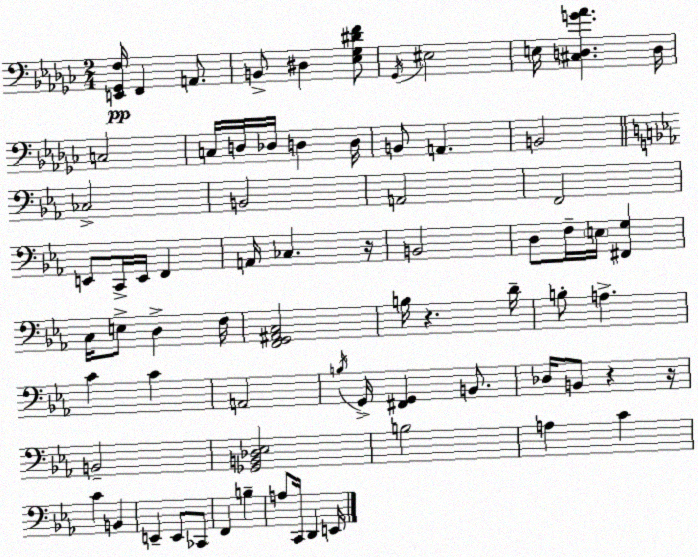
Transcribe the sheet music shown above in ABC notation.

X:1
T:
M:2/4
L:1/8
K:Ebm clef=bass
!pp![=E,,G,,F,]/2 F,,2 =A,,3/2 | !accent!=B,, ^D,2 [E,G,^DF] | {/G,,/2} ^E,4 | =E,/2 [^C,=D,=GA]3 =D,/2 |
=C,4 | =C,/2 =D,/2 _D,/2 =D,2 =D,/2 | =B,, =A,,3 | =B,,4 ||
K:Cm clef=bass
!accent!_C,4 | =B,,4 | =A,,4 | F,,4 |
=E,, !accent!C,,/2 =E,,/2 F,,2 | =A,,/2 _C,3 z/2 | =B,,4 | D, !tenuto!F,/2 =E,/2 [^F,,G,]2 |
C,/2 !accent!=E, !accent!D,2 F,/2 | [F,,G,,^A,,C,]4 | =B,/2 z3 !tenuto!D/2 | .=B, !accent!=A,3 |
C2 C2 | =A,,4 | {/=B,/2} !accent!G,,/2 [^F,,G,,]2 =B,,3/2 | _D,/2 =B,, z2 z/2 |
!tenuto!=B,,4 | [_G,,=B,,_D,E,]4 | =B,4 | =A,2 C2 |
C2 =B,,2 | !tenuto!=E,,2 =E,, _C,, | F,,2 !tenuto!=B,2 | =A, C,,/2 D,,2 =E,,/2 |]